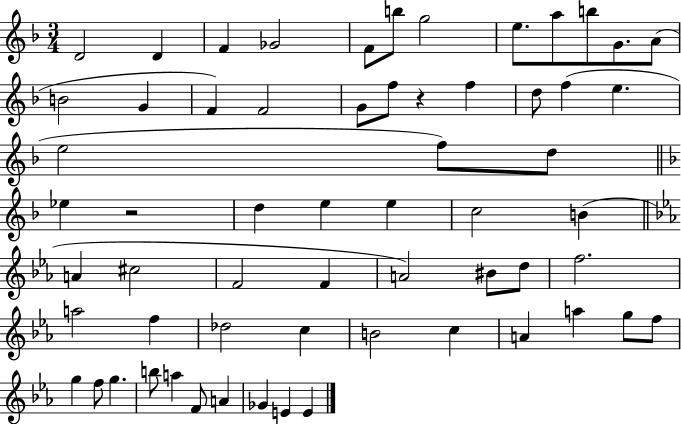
D4/h D4/q F4/q Gb4/h F4/e B5/e G5/h E5/e. A5/e B5/e G4/e. A4/e B4/h G4/q F4/q F4/h G4/e F5/e R/q F5/q D5/e F5/q E5/q. E5/h F5/e D5/e Eb5/q R/h D5/q E5/q E5/q C5/h B4/q A4/q C#5/h F4/h F4/q A4/h B#4/e D5/e F5/h. A5/h F5/q Db5/h C5/q B4/h C5/q A4/q A5/q G5/e F5/e G5/q F5/e G5/q. B5/e A5/q F4/e A4/q Gb4/q E4/q E4/q